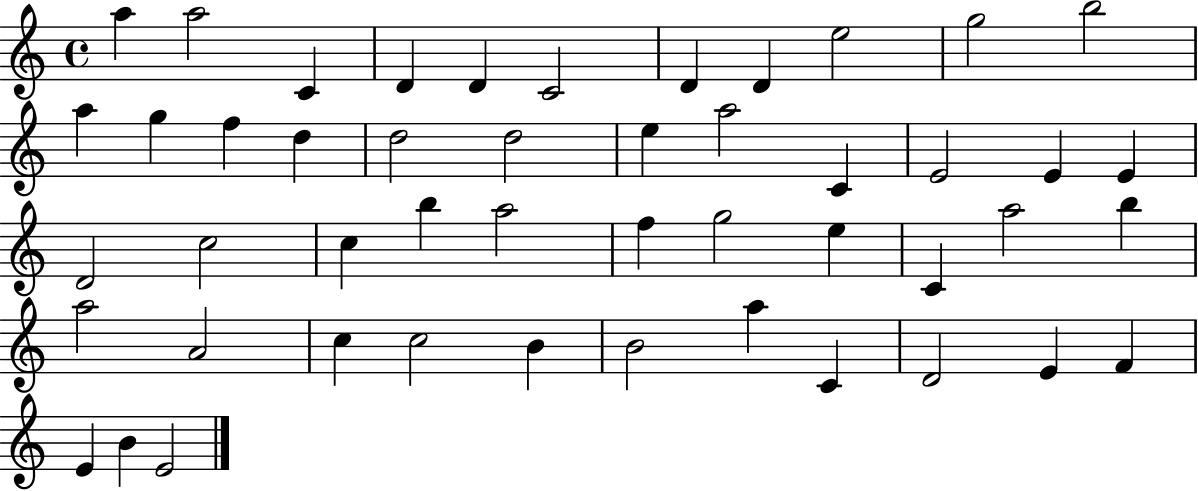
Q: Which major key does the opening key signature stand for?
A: C major